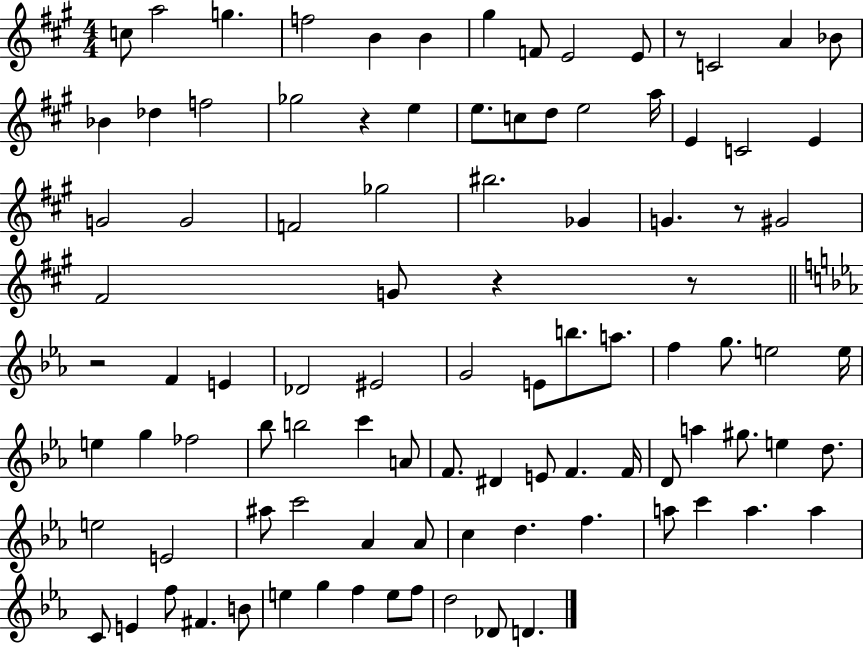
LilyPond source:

{
  \clef treble
  \numericTimeSignature
  \time 4/4
  \key a \major
  c''8 a''2 g''4. | f''2 b'4 b'4 | gis''4 f'8 e'2 e'8 | r8 c'2 a'4 bes'8 | \break bes'4 des''4 f''2 | ges''2 r4 e''4 | e''8. c''8 d''8 e''2 a''16 | e'4 c'2 e'4 | \break g'2 g'2 | f'2 ges''2 | bis''2. ges'4 | g'4. r8 gis'2 | \break fis'2 g'8 r4 r8 | \bar "||" \break \key ees \major r2 f'4 e'4 | des'2 eis'2 | g'2 e'8 b''8. a''8. | f''4 g''8. e''2 e''16 | \break e''4 g''4 fes''2 | bes''8 b''2 c'''4 a'8 | f'8. dis'4 e'8 f'4. f'16 | d'8 a''4 gis''8. e''4 d''8. | \break e''2 e'2 | ais''8 c'''2 aes'4 aes'8 | c''4 d''4. f''4. | a''8 c'''4 a''4. a''4 | \break c'8 e'4 f''8 fis'4. b'8 | e''4 g''4 f''4 e''8 f''8 | d''2 des'8 d'4. | \bar "|."
}